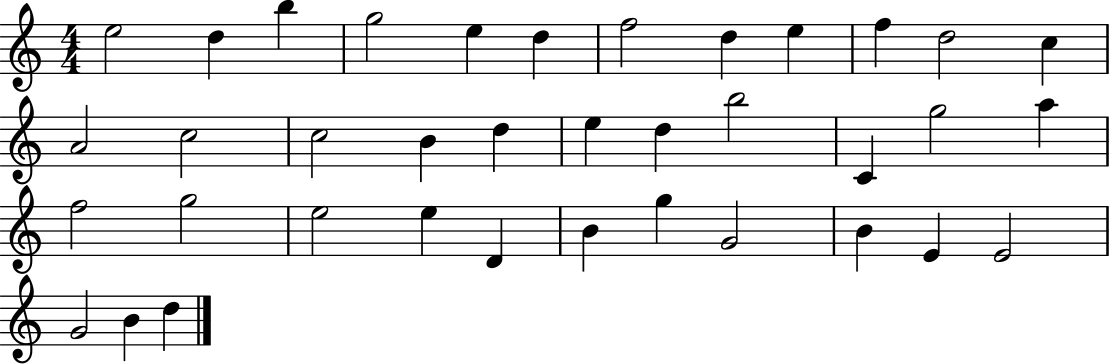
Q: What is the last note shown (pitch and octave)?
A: D5